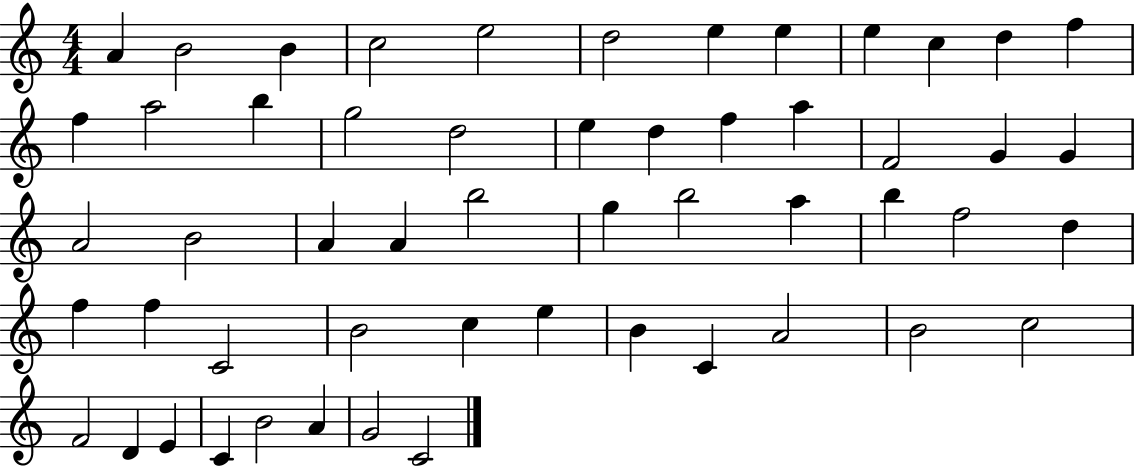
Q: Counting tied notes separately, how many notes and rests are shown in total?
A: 54